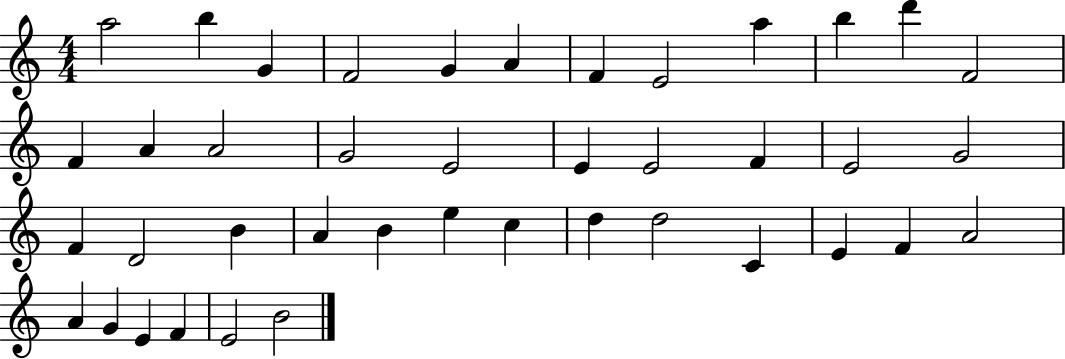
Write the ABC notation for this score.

X:1
T:
M:4/4
L:1/8
K:C
a4 b2 G2 | F4 G2 A2 | F2 E4 a2 | b2 d'2 F4 |
F2 A2 A4 | G4 E4 | E2 E4 F2 | E4 G4 |
F2 D4 B2 | A2 B2 e2 c2 | d2 d4 C2 | E2 F2 A4 |
A2 G2 E2 F2 | E4 B4 |]